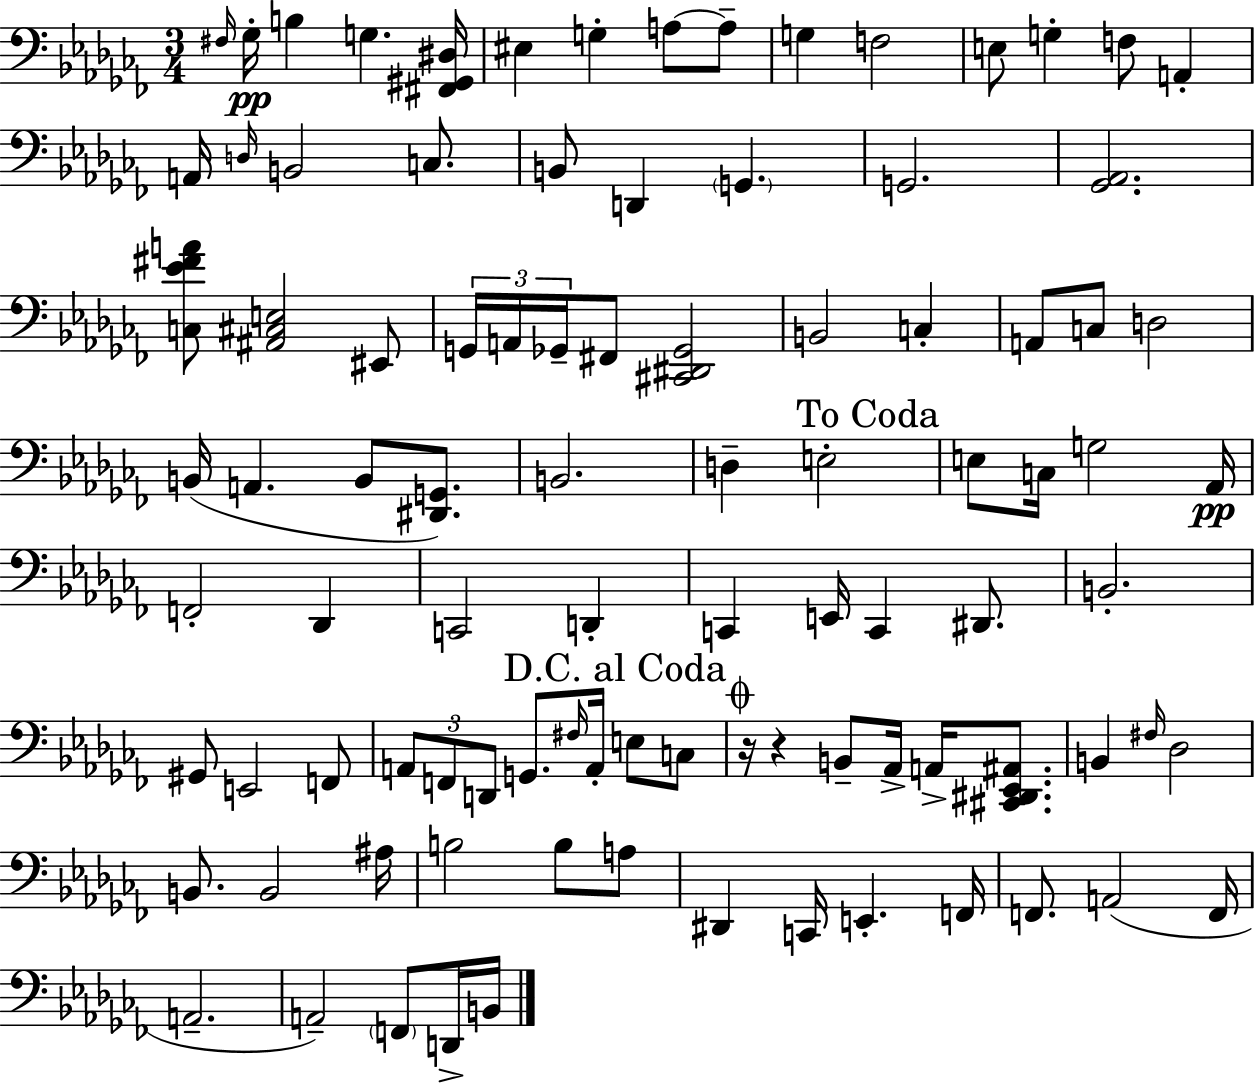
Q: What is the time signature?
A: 3/4